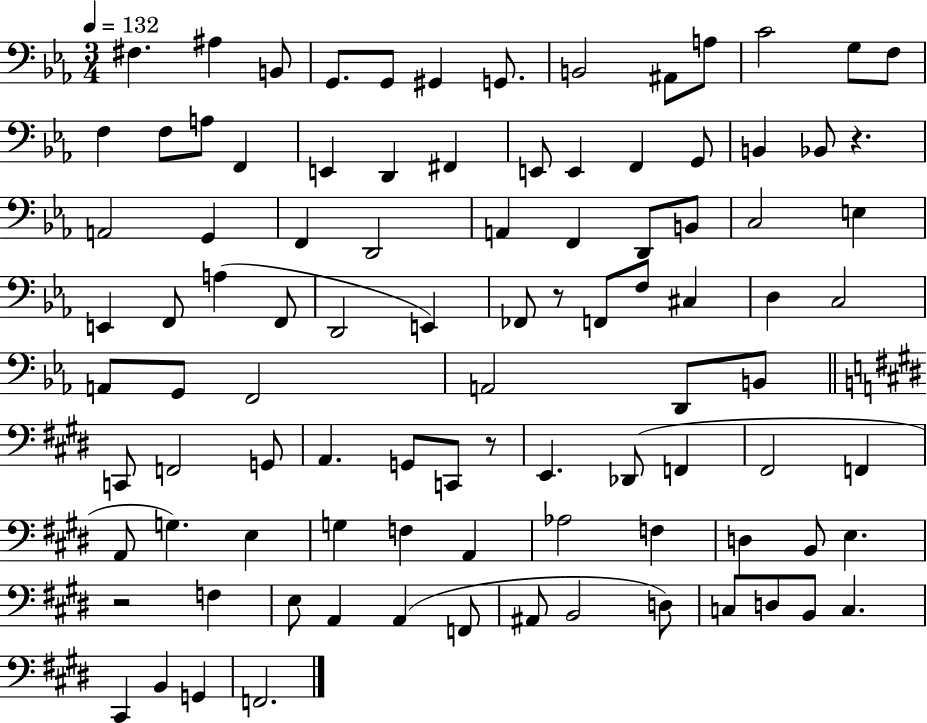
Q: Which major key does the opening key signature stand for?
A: Eb major